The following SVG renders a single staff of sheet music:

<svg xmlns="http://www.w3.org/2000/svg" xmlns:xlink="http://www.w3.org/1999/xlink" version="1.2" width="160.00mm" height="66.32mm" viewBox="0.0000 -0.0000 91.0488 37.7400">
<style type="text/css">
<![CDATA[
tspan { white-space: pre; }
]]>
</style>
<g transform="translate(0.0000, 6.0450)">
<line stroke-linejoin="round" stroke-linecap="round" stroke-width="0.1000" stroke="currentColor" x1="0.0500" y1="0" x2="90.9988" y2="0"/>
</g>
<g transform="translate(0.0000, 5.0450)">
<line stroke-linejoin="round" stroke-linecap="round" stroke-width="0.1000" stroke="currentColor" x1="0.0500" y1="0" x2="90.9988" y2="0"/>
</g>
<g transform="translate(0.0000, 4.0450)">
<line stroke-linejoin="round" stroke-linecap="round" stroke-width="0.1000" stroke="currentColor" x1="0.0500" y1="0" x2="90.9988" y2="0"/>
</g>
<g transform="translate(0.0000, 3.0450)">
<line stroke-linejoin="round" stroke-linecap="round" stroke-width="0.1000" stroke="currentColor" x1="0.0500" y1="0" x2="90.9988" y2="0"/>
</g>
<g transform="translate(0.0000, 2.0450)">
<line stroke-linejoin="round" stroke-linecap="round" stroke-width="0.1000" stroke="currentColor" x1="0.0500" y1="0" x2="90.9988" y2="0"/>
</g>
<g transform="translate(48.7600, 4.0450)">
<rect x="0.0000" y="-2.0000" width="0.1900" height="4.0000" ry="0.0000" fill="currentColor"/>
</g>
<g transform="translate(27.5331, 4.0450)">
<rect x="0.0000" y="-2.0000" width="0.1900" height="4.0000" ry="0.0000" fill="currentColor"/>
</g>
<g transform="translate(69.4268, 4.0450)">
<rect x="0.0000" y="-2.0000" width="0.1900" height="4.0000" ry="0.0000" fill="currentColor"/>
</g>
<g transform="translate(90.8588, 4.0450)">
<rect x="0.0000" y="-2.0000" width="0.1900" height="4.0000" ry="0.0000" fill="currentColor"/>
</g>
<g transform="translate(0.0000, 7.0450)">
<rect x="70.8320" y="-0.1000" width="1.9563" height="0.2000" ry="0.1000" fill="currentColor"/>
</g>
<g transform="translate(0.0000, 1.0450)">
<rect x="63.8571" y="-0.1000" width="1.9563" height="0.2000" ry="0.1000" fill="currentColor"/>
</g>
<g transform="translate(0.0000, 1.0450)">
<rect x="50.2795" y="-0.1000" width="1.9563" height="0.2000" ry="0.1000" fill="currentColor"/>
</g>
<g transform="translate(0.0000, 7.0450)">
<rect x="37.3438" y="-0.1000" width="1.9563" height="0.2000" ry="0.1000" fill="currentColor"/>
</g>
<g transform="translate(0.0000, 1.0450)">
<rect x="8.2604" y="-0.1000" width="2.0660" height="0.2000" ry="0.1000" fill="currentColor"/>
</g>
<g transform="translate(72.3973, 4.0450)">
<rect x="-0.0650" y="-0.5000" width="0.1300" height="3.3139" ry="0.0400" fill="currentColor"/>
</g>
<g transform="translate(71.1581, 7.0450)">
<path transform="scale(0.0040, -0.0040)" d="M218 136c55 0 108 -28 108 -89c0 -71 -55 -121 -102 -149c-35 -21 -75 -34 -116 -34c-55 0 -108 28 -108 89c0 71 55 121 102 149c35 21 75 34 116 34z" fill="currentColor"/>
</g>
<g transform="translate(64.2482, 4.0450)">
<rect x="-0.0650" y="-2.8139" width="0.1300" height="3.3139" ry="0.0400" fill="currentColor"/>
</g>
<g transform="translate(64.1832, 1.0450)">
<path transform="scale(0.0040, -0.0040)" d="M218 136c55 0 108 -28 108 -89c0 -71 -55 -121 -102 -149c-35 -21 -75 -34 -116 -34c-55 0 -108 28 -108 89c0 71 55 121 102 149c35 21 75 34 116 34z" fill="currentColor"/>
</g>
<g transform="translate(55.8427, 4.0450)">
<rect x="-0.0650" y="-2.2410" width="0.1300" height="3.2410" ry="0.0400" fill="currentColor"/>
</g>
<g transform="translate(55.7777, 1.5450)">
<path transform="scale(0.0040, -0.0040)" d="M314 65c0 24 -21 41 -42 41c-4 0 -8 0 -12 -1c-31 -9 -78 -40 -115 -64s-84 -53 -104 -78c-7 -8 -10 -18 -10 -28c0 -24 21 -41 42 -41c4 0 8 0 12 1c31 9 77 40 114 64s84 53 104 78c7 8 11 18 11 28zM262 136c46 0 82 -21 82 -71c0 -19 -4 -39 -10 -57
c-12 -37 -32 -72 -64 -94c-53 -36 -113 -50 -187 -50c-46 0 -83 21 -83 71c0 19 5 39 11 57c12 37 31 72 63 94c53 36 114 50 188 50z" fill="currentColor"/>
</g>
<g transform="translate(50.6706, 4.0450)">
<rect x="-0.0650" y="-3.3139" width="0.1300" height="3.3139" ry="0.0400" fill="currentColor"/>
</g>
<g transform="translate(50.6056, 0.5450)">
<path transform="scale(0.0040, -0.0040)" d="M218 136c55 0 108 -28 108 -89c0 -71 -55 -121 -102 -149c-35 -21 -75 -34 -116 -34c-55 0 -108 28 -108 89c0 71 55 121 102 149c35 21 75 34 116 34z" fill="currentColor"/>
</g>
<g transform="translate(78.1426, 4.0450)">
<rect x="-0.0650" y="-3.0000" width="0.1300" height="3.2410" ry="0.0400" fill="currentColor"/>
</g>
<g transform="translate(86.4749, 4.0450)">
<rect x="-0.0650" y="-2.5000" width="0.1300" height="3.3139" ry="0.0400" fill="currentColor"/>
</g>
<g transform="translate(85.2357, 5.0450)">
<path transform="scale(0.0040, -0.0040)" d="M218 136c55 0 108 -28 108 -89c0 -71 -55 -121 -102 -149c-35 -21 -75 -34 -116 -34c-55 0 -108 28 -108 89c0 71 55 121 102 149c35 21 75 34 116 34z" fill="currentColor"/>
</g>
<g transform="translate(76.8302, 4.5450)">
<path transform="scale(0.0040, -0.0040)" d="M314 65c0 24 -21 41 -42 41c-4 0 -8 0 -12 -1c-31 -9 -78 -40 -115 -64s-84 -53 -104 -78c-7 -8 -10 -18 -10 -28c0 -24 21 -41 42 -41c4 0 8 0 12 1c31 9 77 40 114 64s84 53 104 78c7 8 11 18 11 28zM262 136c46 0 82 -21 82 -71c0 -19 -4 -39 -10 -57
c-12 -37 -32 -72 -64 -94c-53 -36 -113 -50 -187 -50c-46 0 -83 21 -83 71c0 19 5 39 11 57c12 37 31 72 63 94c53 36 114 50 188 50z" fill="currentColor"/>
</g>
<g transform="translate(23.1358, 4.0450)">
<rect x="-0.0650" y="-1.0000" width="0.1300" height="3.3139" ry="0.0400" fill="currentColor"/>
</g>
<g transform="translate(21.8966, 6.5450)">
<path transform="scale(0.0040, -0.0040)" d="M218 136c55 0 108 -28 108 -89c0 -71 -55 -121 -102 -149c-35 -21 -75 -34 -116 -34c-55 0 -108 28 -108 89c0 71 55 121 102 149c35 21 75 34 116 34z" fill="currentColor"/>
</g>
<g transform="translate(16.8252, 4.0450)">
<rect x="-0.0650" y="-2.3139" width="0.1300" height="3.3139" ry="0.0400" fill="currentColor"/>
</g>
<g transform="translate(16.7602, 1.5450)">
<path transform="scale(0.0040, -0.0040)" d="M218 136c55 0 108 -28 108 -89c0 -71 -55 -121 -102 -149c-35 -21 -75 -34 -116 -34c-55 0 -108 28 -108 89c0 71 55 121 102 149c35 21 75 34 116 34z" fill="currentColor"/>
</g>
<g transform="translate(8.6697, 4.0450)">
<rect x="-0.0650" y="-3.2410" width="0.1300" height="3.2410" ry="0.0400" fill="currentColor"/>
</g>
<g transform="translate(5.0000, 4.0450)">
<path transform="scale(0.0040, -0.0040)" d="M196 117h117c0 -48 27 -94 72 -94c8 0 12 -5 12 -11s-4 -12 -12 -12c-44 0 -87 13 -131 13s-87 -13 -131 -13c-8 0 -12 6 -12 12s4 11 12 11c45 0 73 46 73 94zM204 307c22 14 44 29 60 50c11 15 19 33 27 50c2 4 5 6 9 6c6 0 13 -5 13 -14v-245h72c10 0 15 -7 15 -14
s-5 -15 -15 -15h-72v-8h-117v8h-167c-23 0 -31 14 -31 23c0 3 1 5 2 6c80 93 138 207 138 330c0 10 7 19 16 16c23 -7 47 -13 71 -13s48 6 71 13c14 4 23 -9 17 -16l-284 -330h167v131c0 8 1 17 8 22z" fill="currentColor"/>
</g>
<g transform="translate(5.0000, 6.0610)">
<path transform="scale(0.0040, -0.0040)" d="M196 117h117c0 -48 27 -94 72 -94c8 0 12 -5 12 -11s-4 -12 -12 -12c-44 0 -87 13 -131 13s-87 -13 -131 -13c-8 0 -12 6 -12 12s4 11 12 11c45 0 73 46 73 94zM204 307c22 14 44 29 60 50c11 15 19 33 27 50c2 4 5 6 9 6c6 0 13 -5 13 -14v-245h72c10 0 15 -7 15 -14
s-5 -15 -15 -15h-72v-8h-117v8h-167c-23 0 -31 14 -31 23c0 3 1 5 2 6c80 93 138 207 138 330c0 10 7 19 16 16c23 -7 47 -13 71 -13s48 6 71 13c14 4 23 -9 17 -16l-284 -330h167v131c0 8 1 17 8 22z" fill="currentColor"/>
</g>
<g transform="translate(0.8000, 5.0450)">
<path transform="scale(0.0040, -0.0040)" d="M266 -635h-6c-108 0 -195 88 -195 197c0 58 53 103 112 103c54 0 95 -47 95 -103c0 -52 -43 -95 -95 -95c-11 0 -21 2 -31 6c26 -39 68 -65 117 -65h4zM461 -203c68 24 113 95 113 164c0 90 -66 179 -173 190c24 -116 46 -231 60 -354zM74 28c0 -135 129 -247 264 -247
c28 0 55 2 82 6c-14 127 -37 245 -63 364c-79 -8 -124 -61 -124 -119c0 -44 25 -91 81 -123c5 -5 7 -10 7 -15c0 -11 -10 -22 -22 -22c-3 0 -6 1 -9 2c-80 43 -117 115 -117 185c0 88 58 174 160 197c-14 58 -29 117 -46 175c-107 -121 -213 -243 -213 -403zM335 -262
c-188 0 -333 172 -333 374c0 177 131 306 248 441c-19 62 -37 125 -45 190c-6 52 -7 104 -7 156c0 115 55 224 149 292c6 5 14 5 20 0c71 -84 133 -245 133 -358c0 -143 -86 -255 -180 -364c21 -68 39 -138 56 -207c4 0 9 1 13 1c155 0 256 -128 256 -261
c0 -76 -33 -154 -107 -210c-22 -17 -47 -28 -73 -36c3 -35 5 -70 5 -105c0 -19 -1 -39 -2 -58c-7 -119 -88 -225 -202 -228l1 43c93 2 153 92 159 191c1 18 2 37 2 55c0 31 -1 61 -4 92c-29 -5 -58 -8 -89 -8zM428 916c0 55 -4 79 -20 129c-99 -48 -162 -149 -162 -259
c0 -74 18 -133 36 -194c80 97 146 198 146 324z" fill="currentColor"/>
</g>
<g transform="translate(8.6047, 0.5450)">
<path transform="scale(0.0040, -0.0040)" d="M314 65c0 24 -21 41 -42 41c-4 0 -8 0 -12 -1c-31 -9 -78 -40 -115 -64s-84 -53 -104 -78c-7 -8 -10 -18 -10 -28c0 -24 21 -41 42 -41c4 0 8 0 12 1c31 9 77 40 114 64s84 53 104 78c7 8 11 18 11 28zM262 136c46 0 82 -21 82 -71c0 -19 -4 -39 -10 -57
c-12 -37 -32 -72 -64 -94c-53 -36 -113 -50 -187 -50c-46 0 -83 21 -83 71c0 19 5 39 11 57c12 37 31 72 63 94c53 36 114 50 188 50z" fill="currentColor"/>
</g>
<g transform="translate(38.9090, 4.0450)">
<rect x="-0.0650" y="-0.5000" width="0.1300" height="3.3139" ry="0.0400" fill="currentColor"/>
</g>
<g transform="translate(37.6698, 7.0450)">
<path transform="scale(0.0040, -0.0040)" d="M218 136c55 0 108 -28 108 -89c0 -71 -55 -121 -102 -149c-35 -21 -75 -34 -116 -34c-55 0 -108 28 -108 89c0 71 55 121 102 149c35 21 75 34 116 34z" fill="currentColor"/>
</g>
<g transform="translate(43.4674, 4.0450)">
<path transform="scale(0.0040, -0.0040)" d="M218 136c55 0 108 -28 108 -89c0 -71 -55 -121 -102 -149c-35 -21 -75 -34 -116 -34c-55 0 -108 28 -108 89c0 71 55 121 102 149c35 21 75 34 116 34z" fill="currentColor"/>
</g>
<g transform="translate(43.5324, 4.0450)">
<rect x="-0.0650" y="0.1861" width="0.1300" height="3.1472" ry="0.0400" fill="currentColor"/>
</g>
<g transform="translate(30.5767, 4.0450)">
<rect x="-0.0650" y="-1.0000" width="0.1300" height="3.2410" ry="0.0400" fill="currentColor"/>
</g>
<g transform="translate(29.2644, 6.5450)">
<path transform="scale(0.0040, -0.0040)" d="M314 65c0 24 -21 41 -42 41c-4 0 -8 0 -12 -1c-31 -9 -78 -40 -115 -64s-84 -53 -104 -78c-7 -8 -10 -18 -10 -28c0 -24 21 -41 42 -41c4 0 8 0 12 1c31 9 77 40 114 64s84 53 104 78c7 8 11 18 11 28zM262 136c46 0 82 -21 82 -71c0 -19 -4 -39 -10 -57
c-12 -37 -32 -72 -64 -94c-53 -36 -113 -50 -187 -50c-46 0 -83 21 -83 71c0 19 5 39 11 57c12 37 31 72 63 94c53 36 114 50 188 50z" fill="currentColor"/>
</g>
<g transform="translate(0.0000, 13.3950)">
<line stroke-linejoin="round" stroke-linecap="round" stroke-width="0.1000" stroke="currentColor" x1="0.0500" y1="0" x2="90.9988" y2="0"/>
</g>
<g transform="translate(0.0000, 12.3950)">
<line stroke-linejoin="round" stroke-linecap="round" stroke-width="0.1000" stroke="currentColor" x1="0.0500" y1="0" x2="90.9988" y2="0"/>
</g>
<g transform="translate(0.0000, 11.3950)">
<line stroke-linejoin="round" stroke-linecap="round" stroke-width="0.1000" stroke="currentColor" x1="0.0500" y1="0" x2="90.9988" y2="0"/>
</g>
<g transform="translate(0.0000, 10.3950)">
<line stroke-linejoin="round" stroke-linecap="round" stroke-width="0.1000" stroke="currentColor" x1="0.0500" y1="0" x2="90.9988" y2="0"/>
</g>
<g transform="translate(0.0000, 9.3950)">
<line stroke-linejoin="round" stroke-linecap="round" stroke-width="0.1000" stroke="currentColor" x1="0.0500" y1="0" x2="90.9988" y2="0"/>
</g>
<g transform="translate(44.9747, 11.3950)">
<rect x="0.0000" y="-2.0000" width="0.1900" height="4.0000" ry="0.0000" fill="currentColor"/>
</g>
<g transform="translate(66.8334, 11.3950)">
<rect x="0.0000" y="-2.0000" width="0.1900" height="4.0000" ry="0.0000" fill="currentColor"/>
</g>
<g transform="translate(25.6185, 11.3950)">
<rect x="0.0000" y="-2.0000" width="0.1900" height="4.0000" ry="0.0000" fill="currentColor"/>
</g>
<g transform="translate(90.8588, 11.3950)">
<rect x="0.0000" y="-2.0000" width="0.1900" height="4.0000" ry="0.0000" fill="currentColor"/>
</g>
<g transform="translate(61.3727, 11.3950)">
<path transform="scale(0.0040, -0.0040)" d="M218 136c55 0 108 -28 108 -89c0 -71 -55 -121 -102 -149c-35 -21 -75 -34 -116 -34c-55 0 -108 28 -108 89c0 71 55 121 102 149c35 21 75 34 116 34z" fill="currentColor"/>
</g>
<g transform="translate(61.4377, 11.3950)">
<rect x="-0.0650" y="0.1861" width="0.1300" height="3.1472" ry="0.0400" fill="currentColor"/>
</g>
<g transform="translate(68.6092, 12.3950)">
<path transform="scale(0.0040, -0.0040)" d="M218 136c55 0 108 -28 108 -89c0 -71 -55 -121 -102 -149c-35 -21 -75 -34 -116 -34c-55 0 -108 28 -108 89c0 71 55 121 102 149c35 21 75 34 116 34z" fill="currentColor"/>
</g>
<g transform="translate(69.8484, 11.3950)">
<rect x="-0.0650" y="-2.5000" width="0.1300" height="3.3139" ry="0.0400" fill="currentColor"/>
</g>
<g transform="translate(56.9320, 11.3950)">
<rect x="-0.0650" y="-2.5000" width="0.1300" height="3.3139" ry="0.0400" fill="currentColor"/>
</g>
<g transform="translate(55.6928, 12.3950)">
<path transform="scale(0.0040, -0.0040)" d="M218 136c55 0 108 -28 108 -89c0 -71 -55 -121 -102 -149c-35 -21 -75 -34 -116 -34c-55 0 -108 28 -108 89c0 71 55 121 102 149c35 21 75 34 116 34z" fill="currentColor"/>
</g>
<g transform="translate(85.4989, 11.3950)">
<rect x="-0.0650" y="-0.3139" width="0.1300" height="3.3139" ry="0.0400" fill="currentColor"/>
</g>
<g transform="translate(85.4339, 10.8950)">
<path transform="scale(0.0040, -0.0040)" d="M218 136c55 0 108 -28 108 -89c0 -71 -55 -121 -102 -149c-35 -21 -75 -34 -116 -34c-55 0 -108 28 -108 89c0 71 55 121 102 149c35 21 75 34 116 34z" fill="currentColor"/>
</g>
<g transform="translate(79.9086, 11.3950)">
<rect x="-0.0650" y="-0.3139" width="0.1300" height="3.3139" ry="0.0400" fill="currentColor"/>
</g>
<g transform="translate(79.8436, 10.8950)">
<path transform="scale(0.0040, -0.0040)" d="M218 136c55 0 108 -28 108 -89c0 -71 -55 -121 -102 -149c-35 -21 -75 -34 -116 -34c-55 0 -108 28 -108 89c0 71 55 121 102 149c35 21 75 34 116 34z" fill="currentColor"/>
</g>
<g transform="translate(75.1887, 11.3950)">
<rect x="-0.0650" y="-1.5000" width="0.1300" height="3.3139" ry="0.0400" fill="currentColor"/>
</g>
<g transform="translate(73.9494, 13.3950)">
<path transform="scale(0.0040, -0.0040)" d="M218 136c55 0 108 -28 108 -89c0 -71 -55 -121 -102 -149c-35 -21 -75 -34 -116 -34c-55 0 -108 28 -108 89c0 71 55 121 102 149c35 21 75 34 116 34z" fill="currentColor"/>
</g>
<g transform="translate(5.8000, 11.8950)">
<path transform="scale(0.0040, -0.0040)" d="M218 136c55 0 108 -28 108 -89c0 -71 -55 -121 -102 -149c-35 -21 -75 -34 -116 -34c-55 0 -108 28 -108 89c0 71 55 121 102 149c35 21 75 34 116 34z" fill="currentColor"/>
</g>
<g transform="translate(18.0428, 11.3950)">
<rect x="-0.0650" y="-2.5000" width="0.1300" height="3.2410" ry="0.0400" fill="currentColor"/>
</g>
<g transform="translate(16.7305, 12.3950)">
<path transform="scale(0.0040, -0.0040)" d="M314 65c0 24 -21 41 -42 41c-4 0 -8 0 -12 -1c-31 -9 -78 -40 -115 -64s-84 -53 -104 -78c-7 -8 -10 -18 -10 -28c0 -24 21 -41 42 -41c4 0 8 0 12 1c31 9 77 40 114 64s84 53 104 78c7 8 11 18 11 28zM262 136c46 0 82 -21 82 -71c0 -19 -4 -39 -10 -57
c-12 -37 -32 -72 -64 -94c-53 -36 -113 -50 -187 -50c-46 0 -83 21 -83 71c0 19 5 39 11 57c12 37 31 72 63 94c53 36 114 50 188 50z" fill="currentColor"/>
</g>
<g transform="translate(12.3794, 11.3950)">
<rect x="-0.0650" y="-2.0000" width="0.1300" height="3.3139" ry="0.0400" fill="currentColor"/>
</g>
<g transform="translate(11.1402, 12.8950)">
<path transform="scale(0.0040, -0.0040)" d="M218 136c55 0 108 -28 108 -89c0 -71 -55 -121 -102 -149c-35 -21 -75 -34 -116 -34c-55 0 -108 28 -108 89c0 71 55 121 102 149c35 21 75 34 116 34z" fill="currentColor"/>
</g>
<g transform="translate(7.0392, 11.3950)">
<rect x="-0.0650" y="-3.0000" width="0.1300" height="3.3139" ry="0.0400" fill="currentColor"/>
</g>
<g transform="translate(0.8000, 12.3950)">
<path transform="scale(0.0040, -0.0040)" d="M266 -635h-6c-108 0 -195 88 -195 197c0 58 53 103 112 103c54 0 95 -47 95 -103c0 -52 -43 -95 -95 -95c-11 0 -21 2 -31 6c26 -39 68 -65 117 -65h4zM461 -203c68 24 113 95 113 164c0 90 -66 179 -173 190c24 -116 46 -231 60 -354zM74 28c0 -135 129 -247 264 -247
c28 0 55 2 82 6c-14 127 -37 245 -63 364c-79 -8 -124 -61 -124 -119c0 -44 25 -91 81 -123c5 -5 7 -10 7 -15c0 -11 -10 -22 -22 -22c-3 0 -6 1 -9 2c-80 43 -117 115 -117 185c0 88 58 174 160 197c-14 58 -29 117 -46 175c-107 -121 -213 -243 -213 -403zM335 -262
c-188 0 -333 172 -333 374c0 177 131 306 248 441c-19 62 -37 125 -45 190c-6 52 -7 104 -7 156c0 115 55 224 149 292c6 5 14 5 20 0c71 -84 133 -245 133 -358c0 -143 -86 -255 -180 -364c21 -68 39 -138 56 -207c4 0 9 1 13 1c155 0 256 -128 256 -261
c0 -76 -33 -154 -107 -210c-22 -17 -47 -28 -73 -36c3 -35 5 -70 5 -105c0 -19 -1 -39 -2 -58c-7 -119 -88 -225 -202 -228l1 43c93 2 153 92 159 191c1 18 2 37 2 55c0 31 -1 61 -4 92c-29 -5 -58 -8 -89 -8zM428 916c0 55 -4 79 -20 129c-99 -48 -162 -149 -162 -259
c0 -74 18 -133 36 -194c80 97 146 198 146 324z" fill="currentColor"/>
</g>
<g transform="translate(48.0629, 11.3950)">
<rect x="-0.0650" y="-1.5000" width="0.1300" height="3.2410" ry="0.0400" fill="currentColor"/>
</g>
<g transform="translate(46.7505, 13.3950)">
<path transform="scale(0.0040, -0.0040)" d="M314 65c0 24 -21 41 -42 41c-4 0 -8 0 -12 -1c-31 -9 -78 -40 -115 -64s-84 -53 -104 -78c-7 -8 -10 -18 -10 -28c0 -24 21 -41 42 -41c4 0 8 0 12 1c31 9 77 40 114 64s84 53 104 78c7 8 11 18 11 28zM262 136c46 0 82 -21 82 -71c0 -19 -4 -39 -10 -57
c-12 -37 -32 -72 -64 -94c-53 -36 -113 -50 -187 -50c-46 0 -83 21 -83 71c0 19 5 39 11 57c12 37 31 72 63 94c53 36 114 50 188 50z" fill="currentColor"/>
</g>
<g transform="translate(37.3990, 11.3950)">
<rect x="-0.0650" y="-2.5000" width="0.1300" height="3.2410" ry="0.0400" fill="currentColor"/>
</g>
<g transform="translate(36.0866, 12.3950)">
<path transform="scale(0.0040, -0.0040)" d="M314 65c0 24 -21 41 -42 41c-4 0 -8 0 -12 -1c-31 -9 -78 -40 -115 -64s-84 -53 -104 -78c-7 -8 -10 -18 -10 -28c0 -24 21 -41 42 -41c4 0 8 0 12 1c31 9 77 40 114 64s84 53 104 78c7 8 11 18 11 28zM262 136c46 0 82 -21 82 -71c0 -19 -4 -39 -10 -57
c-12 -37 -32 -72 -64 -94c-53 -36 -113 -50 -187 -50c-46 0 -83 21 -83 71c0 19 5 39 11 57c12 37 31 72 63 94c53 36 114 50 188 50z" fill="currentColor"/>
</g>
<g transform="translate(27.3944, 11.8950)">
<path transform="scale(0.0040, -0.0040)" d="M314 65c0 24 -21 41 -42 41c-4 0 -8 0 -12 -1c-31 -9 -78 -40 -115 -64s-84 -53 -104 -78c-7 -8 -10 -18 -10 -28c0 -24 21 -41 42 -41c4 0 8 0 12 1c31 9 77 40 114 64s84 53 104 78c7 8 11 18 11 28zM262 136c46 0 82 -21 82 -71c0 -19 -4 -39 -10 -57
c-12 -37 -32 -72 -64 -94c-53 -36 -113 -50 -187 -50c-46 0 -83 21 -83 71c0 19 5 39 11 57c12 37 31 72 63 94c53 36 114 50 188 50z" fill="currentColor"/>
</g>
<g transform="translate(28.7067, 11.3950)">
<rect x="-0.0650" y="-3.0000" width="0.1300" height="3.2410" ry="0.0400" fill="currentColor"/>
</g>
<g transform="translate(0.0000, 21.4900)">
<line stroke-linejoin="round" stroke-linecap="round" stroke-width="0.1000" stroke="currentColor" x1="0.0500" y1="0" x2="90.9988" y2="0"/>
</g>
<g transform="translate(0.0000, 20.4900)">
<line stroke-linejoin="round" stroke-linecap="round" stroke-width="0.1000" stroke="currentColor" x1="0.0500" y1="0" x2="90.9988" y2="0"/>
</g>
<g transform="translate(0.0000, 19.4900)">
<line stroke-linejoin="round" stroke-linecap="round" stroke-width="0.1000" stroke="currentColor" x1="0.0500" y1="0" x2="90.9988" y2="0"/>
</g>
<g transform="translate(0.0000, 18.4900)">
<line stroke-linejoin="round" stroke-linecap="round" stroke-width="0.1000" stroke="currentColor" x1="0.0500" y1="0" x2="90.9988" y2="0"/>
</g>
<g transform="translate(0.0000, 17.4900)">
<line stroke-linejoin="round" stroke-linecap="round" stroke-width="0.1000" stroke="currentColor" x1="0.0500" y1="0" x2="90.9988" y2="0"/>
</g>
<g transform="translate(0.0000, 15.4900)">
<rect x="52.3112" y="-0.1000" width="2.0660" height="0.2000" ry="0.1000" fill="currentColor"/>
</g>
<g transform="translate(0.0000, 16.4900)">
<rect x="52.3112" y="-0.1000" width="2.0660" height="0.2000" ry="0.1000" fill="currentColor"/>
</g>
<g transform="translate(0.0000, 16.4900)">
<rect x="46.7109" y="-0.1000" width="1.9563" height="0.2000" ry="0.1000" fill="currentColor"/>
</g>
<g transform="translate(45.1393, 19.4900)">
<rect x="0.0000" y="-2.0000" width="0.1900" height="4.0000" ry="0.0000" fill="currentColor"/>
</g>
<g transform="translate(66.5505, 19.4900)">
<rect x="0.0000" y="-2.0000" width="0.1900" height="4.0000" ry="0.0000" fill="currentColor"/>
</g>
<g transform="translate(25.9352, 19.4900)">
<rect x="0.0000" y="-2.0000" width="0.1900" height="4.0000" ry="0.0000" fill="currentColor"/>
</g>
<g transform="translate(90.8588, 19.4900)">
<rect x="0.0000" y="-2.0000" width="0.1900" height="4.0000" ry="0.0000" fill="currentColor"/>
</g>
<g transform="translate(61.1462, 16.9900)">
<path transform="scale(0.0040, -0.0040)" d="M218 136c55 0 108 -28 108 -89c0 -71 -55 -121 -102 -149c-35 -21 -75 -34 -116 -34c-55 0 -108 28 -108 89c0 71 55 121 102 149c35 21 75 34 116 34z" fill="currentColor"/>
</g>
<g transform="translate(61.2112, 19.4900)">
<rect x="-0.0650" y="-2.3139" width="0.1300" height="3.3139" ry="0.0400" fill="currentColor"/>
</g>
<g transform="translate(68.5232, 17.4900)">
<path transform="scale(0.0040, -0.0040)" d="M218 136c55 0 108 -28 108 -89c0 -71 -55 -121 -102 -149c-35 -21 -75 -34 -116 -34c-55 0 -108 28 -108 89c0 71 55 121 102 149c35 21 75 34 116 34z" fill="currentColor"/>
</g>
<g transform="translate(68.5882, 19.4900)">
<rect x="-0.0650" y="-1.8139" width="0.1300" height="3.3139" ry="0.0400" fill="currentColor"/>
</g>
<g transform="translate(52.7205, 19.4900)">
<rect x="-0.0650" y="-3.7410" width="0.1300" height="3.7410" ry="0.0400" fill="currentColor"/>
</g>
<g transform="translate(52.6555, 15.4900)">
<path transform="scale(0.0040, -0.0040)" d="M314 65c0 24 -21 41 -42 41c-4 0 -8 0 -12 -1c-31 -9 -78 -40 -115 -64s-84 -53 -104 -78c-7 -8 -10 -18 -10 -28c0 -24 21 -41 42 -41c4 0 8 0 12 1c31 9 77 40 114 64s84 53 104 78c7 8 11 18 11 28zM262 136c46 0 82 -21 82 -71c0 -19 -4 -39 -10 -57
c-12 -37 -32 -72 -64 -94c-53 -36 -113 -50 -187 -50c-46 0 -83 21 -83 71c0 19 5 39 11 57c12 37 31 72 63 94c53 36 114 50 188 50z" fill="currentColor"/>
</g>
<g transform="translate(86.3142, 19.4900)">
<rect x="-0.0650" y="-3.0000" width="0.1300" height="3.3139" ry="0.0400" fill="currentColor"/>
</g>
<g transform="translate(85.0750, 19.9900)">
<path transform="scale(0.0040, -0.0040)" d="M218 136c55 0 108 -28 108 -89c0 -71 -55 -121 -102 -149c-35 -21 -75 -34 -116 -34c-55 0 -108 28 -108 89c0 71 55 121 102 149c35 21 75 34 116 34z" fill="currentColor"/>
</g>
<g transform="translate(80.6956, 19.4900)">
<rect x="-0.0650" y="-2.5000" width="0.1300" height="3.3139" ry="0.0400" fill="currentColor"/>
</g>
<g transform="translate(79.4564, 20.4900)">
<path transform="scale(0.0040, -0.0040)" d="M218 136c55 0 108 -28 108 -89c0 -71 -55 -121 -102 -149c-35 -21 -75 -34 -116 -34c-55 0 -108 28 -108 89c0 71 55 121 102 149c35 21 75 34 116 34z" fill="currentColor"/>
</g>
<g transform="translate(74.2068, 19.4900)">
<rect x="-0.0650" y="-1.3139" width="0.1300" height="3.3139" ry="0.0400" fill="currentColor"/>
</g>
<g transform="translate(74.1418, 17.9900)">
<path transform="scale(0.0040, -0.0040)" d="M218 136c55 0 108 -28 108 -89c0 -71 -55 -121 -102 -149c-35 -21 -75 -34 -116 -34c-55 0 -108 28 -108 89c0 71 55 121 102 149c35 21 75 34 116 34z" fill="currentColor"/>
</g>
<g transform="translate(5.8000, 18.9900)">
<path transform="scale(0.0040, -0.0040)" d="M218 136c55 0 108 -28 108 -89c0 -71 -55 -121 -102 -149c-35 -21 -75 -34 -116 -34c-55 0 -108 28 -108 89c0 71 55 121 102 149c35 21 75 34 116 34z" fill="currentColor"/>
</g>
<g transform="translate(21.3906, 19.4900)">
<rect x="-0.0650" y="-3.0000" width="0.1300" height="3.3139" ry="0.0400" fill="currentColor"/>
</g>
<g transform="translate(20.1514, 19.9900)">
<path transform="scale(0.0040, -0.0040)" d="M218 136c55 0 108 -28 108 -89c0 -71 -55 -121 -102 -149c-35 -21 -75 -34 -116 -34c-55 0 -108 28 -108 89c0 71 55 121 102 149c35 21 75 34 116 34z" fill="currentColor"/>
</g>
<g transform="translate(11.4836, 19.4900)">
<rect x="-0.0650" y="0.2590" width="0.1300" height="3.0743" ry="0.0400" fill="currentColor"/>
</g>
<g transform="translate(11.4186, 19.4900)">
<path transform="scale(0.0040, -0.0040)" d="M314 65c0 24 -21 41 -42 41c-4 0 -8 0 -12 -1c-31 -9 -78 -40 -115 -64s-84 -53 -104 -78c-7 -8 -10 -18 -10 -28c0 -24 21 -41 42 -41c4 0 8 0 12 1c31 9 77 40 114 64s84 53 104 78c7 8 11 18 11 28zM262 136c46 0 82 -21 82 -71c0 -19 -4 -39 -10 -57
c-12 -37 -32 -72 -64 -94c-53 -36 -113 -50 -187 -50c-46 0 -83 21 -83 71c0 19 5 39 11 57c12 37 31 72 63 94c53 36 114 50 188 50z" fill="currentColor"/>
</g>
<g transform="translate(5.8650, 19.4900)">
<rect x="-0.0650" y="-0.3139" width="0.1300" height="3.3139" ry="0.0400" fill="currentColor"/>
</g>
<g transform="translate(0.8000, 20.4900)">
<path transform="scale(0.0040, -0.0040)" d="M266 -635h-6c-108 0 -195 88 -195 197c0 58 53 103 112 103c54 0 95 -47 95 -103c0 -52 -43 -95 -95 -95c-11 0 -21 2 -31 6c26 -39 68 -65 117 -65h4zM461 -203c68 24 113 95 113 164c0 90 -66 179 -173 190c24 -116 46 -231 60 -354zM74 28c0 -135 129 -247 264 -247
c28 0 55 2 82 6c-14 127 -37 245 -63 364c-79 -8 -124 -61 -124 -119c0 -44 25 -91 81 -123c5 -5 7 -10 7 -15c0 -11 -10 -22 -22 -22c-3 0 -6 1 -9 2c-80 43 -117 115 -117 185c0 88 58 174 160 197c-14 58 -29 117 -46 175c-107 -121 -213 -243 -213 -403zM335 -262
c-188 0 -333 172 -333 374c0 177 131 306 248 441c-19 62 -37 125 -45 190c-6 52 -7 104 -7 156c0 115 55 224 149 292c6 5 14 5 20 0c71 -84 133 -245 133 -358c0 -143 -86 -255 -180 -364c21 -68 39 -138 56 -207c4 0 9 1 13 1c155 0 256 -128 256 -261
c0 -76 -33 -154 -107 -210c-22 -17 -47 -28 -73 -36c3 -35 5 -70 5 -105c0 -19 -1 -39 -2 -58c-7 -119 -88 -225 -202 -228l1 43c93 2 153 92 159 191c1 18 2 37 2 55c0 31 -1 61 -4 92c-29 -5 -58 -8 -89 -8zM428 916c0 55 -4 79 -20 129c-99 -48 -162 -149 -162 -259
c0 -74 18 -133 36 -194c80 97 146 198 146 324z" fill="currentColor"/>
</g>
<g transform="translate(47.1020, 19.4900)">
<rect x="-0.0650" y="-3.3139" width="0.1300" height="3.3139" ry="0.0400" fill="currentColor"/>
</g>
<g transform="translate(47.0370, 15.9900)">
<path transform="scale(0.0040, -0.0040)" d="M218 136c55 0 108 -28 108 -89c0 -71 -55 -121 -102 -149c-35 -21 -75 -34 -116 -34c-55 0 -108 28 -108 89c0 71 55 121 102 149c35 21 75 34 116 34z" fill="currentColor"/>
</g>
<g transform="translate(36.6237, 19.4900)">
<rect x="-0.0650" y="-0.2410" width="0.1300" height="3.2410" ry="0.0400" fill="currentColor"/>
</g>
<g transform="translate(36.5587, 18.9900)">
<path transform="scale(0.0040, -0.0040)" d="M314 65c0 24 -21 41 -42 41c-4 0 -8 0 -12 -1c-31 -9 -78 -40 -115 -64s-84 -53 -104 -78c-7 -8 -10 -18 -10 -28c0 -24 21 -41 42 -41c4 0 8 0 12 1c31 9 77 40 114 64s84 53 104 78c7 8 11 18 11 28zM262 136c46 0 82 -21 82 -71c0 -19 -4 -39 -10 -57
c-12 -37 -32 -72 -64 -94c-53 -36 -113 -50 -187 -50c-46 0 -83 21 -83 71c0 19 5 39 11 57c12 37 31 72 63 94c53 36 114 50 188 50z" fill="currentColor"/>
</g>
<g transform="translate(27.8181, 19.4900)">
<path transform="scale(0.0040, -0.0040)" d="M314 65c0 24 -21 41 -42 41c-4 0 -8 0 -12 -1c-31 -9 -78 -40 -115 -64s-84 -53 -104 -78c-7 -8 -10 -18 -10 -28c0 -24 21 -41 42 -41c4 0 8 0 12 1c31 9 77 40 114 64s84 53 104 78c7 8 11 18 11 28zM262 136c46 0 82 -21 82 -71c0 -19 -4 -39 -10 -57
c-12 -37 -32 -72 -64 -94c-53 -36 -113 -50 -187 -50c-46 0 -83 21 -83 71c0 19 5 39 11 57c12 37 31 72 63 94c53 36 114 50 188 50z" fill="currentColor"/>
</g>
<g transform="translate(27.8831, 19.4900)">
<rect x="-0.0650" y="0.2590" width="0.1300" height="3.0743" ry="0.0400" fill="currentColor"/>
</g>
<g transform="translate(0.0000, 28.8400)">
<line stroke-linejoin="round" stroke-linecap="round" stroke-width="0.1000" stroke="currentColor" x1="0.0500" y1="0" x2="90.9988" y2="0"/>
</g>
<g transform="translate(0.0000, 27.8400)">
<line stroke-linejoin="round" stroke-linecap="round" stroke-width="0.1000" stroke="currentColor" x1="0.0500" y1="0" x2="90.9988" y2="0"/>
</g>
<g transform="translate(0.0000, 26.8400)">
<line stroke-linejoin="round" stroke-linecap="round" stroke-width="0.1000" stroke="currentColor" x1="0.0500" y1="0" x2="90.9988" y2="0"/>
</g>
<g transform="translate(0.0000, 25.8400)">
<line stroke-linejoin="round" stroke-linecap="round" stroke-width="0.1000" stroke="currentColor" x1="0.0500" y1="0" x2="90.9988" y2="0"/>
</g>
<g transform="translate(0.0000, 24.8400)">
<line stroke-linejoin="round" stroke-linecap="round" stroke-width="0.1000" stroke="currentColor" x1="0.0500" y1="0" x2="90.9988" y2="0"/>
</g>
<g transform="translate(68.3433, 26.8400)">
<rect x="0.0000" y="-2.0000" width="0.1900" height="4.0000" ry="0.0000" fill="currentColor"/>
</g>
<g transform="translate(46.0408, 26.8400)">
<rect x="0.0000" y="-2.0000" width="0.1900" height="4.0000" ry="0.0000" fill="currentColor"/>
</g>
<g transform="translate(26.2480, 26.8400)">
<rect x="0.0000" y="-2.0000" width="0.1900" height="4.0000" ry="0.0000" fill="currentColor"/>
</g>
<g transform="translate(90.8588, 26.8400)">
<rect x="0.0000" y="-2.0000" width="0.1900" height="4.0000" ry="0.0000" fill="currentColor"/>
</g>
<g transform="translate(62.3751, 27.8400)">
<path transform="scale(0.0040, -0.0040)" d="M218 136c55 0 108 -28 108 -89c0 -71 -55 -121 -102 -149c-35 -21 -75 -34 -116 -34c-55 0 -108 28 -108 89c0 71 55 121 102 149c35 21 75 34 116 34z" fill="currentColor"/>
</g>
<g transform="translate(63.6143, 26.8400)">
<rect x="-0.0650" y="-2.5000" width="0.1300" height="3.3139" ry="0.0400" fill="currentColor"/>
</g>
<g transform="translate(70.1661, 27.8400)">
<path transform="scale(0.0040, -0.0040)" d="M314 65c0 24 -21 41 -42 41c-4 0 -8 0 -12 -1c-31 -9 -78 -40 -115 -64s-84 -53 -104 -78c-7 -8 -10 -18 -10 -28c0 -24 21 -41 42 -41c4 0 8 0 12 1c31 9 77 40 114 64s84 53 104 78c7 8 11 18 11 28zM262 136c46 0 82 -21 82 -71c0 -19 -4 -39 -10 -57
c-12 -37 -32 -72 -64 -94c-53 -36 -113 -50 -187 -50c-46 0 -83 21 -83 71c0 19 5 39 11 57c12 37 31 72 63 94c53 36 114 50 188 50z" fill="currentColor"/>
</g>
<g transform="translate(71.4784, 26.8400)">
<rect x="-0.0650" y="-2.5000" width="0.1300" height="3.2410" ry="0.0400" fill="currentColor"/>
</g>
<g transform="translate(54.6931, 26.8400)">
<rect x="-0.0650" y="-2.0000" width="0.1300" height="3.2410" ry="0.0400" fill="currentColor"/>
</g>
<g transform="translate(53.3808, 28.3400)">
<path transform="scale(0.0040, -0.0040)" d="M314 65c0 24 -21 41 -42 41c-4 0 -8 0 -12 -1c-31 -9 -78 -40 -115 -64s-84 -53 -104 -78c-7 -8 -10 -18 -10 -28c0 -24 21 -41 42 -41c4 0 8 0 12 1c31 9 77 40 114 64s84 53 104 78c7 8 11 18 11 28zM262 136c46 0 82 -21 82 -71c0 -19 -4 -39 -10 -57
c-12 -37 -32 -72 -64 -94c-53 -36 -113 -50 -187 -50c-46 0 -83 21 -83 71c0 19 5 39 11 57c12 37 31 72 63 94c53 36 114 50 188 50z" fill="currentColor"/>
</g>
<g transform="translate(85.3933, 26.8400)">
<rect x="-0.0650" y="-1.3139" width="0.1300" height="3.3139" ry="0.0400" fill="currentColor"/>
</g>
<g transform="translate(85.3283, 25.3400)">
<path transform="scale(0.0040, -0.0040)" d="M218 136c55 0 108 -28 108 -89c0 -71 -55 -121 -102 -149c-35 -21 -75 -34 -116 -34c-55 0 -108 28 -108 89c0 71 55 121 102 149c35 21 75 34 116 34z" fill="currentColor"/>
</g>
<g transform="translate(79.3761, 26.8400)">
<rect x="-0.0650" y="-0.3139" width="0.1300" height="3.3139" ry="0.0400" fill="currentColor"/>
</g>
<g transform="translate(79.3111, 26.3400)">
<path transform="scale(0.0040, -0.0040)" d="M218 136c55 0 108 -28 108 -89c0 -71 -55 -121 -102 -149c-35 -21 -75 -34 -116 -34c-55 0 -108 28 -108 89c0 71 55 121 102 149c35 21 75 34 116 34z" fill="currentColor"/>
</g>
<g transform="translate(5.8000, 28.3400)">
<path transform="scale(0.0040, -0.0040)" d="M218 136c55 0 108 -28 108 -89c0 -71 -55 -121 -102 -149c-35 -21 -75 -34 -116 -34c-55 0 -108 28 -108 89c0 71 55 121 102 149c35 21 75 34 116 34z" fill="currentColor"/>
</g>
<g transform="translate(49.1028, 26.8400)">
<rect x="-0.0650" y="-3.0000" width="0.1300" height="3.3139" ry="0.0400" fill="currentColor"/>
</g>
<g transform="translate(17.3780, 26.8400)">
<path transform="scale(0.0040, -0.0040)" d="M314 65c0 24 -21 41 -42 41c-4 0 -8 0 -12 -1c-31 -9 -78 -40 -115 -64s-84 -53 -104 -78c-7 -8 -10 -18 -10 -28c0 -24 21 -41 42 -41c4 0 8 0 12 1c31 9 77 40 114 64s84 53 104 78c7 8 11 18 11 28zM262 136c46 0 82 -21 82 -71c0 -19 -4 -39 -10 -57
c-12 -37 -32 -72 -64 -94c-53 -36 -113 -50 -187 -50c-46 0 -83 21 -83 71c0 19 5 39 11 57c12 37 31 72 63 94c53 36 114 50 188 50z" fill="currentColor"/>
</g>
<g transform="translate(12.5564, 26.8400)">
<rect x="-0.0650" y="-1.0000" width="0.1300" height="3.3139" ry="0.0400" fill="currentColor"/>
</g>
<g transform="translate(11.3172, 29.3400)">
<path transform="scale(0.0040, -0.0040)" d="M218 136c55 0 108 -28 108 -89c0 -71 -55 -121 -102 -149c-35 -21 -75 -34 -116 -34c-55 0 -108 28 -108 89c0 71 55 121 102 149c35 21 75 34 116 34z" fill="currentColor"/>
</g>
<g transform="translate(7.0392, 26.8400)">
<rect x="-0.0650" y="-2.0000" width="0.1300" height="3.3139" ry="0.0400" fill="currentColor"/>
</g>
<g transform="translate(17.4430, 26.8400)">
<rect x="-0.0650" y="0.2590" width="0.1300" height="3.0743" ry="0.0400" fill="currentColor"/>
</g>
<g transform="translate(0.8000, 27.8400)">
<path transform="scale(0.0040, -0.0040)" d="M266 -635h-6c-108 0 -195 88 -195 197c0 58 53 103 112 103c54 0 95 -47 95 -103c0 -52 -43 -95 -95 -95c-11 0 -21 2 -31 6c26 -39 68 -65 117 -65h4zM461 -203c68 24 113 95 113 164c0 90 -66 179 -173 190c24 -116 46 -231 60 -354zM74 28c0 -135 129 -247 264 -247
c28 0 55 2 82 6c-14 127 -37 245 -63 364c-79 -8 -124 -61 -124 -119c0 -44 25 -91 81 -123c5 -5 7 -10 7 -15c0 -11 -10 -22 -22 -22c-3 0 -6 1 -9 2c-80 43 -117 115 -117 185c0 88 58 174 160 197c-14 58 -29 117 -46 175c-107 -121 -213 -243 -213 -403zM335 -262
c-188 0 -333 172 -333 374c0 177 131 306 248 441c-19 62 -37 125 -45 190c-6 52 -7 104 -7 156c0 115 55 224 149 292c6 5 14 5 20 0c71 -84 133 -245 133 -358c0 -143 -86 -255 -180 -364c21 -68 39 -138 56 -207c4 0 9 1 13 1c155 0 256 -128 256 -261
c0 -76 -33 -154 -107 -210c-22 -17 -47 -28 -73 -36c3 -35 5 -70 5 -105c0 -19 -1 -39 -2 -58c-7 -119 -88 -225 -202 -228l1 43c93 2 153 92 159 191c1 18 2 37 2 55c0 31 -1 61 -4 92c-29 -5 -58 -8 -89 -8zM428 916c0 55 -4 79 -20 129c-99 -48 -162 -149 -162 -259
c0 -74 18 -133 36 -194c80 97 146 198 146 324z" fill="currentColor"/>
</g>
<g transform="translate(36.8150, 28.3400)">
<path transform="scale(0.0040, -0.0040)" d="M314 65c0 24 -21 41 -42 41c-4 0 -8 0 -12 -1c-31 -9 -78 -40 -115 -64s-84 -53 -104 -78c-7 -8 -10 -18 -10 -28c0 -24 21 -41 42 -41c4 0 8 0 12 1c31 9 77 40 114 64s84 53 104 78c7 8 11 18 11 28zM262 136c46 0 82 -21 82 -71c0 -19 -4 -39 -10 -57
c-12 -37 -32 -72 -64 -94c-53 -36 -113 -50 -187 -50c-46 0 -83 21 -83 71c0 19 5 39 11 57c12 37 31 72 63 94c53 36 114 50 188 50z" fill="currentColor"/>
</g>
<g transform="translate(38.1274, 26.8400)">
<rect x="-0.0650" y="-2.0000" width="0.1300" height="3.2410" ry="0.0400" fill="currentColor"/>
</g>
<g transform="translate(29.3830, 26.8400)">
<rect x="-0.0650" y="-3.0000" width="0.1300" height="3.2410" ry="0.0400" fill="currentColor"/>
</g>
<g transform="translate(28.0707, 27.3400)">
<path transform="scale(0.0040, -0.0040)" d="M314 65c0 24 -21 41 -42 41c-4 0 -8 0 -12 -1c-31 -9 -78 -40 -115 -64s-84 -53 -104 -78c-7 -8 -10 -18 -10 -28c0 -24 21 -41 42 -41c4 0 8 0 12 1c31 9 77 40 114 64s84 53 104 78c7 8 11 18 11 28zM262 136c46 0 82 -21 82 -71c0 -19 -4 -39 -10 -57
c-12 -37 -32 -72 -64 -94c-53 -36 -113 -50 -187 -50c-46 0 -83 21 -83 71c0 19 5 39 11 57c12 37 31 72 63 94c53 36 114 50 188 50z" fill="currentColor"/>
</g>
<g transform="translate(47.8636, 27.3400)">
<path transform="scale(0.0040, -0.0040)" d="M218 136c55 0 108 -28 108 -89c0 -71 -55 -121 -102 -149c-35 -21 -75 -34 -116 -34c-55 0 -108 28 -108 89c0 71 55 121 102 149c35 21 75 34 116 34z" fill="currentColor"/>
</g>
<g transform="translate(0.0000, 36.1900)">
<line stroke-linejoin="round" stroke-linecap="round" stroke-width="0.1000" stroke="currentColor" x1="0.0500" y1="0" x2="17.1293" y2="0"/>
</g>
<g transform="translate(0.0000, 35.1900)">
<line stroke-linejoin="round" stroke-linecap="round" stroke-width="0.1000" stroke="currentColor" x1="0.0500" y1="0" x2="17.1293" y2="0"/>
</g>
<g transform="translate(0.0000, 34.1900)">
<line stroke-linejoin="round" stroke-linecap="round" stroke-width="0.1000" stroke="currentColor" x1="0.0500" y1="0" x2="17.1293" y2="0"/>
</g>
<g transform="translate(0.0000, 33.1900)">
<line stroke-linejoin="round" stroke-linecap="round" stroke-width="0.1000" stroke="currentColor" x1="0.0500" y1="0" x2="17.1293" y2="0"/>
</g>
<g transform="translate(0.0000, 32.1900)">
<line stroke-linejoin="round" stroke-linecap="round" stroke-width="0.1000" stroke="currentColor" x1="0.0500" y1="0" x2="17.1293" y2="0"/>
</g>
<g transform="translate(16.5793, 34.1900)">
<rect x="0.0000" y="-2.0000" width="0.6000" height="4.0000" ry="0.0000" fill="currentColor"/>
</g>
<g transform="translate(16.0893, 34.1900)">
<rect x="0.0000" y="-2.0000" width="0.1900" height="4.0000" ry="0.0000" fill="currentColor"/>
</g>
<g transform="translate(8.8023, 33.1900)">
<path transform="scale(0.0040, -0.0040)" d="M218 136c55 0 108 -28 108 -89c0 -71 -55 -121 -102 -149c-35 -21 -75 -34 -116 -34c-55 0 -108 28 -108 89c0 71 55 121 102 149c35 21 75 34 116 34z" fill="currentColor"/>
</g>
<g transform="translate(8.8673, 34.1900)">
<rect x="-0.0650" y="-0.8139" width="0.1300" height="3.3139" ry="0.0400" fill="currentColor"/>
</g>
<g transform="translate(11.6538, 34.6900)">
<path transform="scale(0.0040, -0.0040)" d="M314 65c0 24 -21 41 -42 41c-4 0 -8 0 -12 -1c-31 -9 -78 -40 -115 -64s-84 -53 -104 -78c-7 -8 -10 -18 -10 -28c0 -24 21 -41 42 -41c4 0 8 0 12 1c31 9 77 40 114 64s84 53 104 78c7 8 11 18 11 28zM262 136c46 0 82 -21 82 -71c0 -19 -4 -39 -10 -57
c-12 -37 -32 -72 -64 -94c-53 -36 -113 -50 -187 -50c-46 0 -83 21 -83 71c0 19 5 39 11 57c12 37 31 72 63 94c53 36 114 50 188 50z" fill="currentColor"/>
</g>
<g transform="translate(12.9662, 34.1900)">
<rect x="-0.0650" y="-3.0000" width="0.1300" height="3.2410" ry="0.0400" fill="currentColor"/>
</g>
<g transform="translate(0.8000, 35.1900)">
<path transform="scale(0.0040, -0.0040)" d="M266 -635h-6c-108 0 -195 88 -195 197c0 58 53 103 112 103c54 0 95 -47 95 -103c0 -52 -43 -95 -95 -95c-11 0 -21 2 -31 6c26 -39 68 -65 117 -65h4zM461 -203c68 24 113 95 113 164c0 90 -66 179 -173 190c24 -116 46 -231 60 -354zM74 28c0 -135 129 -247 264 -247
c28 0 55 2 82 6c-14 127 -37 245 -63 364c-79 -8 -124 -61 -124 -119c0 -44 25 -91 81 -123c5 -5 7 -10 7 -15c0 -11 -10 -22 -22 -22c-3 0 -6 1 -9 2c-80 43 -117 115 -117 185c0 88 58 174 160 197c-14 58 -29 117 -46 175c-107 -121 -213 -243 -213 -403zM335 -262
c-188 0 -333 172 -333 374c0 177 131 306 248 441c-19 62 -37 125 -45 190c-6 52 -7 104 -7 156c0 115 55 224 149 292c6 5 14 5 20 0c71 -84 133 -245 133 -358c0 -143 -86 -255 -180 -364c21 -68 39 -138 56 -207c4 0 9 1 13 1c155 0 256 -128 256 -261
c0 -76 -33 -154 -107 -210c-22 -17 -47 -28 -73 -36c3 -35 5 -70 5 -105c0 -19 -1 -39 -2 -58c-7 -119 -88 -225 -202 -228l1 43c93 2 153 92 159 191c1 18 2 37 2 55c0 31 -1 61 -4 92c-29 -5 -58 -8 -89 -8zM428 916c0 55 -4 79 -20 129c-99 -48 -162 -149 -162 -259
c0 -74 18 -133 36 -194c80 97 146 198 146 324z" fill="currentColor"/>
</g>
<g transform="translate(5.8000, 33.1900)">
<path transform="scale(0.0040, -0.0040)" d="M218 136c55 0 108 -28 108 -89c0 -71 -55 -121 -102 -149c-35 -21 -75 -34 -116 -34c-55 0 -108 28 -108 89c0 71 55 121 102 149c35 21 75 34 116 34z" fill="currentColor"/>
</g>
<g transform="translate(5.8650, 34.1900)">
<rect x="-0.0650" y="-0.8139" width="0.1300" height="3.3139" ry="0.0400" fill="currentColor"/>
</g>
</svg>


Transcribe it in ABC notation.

X:1
T:
M:4/4
L:1/8
K:C
b4 g2 D2 | D4 C2 B2 | b2 g4 a2 | C2 A4 G2 |
A2 F2 G4 | A4 G4 | E4 G2 B2 | G2 E2 c2 c2 |
c2 B4 A2 | B4 c4 | b2 c'4 g2 | f2 e2 G2 A2 |
F2 D2 B4 | A4 F4 | A2 F4 G2 | G4 c2 e2 |
d2 d2 A4 |]